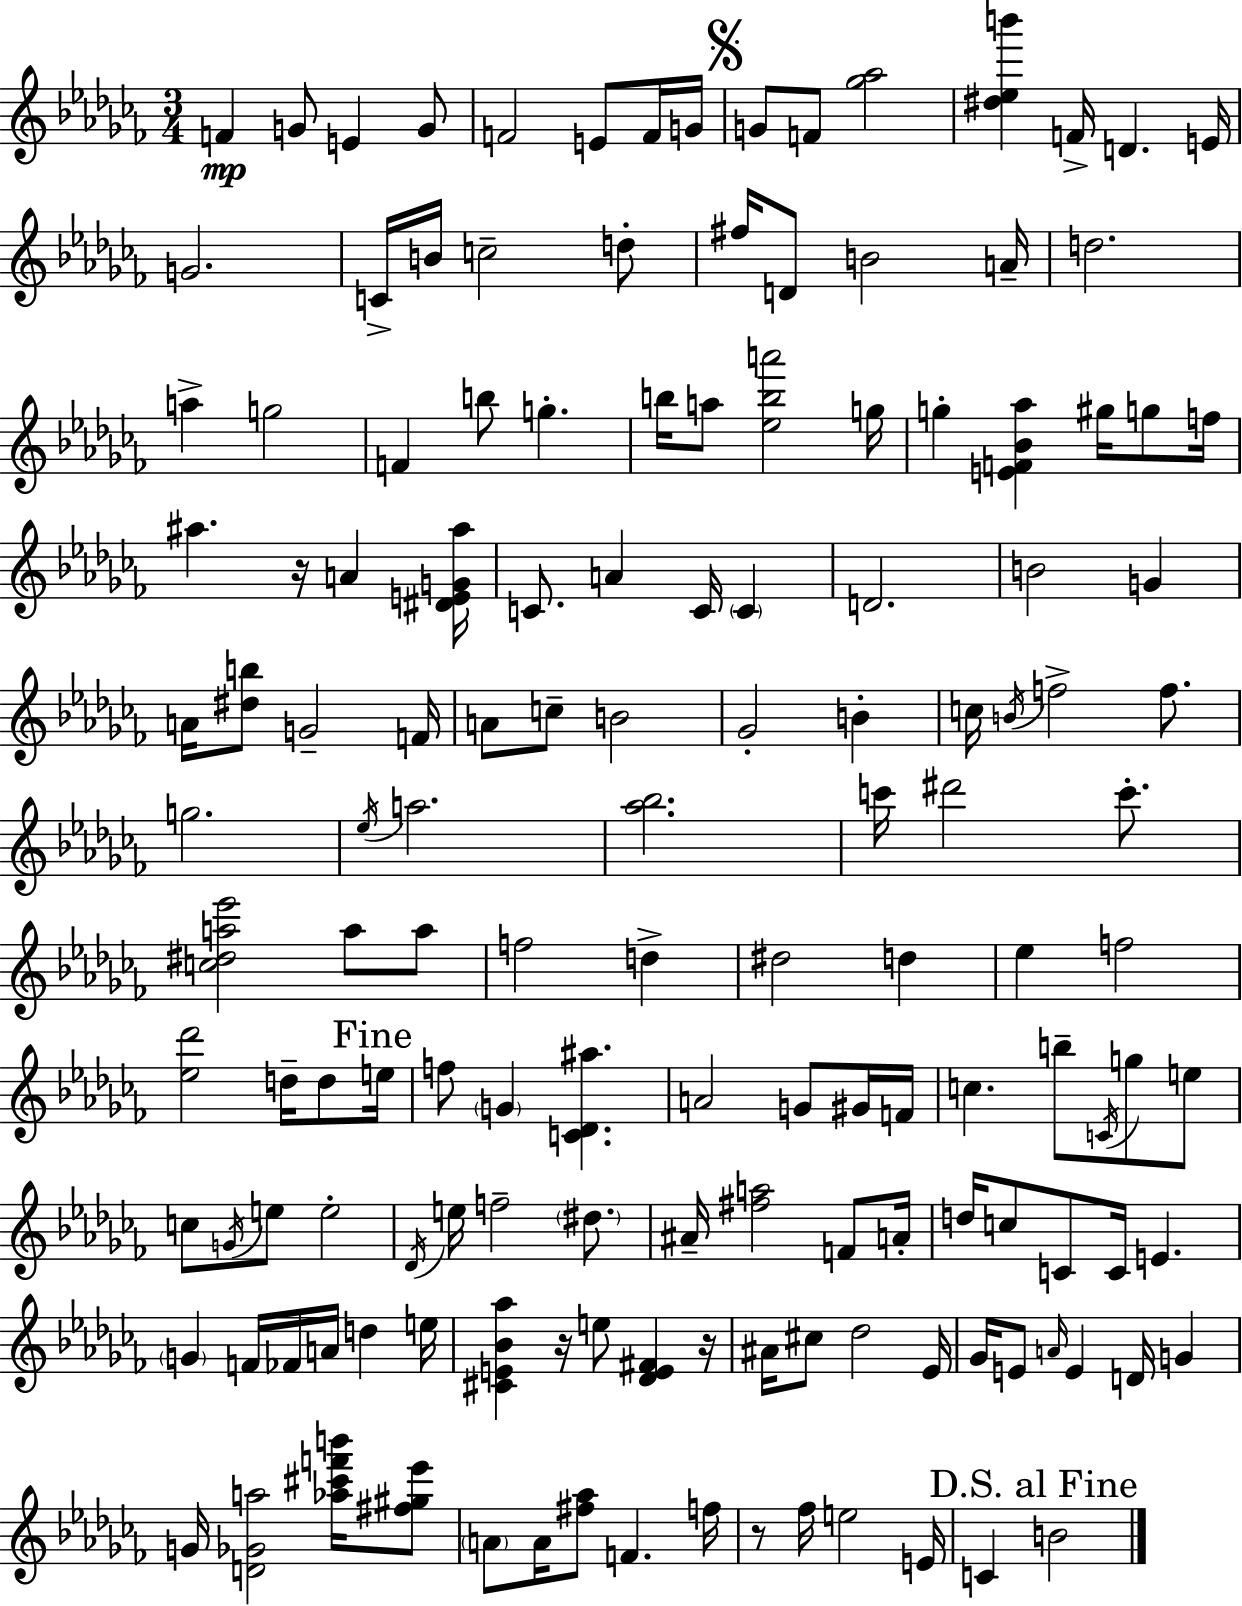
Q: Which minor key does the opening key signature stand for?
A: Ab minor